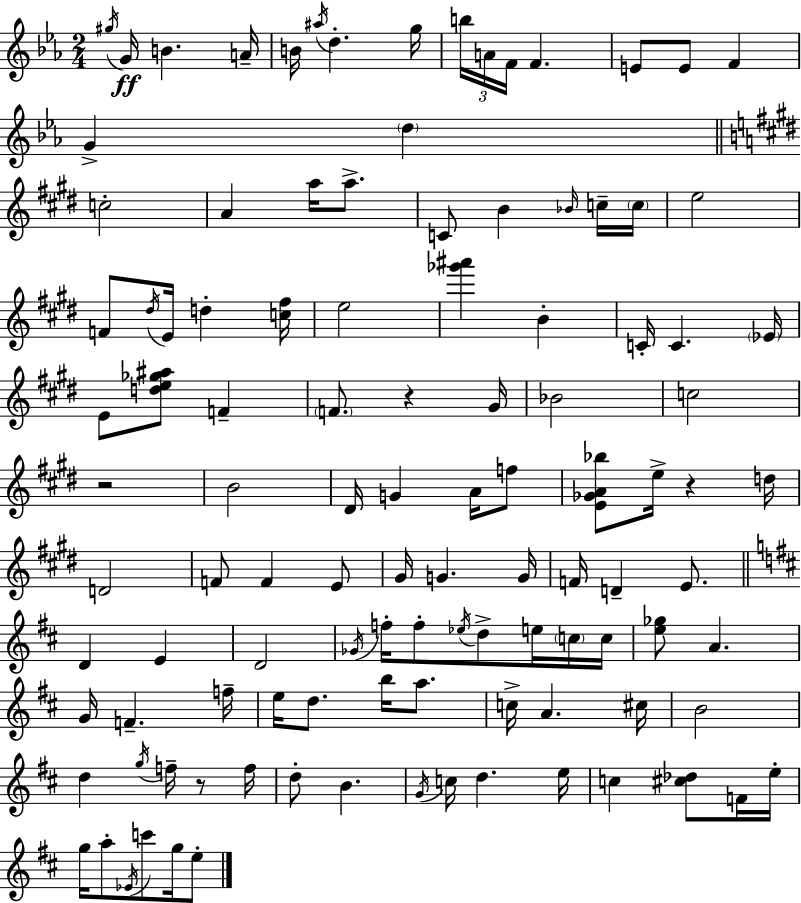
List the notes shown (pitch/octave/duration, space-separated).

{G#5/s} G4/s B4/q. A4/s B4/s {A#5/s} D5/q. G5/s 3(B5/s A4/s F4/s) F4/q. E4/e E4/e F4/q G4/q D5/q C5/h A4/q A5/s A5/e. C4/e B4/q {Bb4/s} C5/s C5/s E5/h F4/e {D#5/s} E4/s D5/q [C5,F#5]/s E5/h [Gb6,A#6]/q B4/q C4/s C4/q. Eb4/s E4/e [D5,E5,Gb5,A#5]/e F4/q F4/e. R/q G#4/s Bb4/h C5/h R/h B4/h D#4/s G4/q A4/s F5/e [E4,Gb4,A4,Bb5]/e E5/s R/q D5/s D4/h F4/e F4/q E4/e G#4/s G4/q. G4/s F4/s D4/q E4/e. D4/q E4/q D4/h {Gb4/s} F5/s F5/e {Eb5/s} D5/e E5/s C5/s C5/s [E5,Gb5]/e A4/q. G4/s F4/q. F5/s E5/s D5/e. B5/s A5/e. C5/s A4/q. C#5/s B4/h D5/q {G5/s} F5/s R/e F5/s D5/e B4/q. {G4/s} C5/s D5/q. E5/s C5/q [C#5,Db5]/e F4/s E5/s G5/s A5/e {Eb4/s} C6/e G5/s E5/e